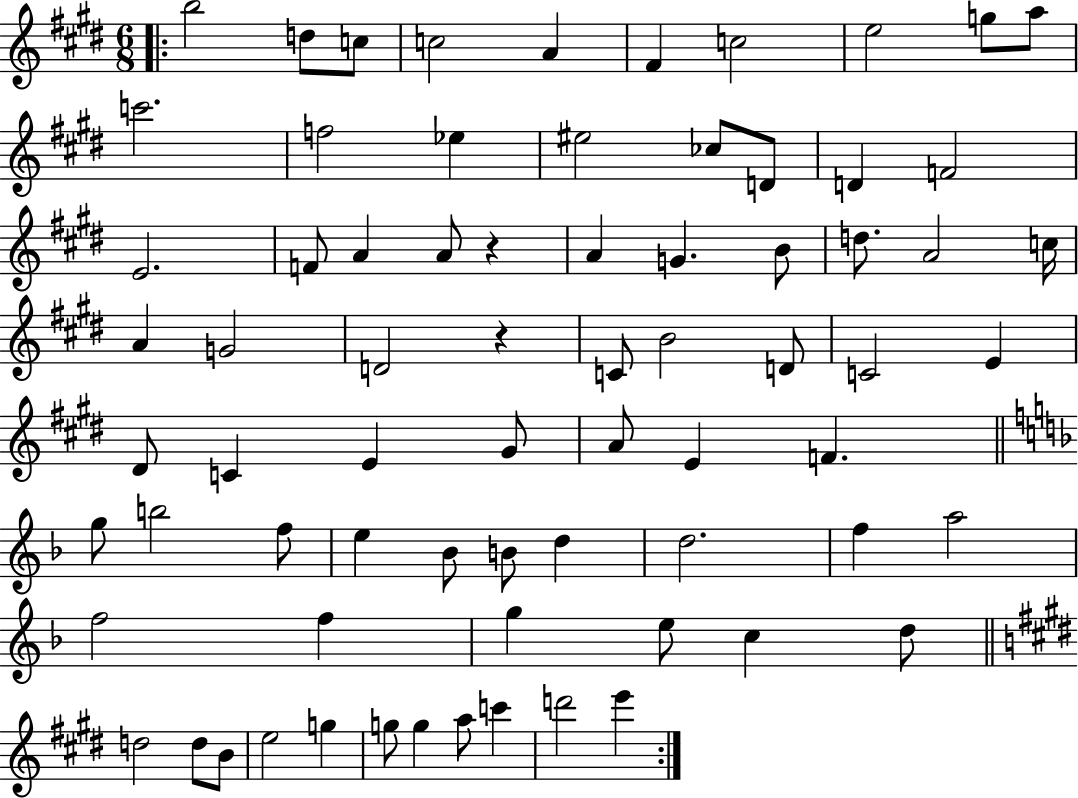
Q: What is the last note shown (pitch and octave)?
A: E6